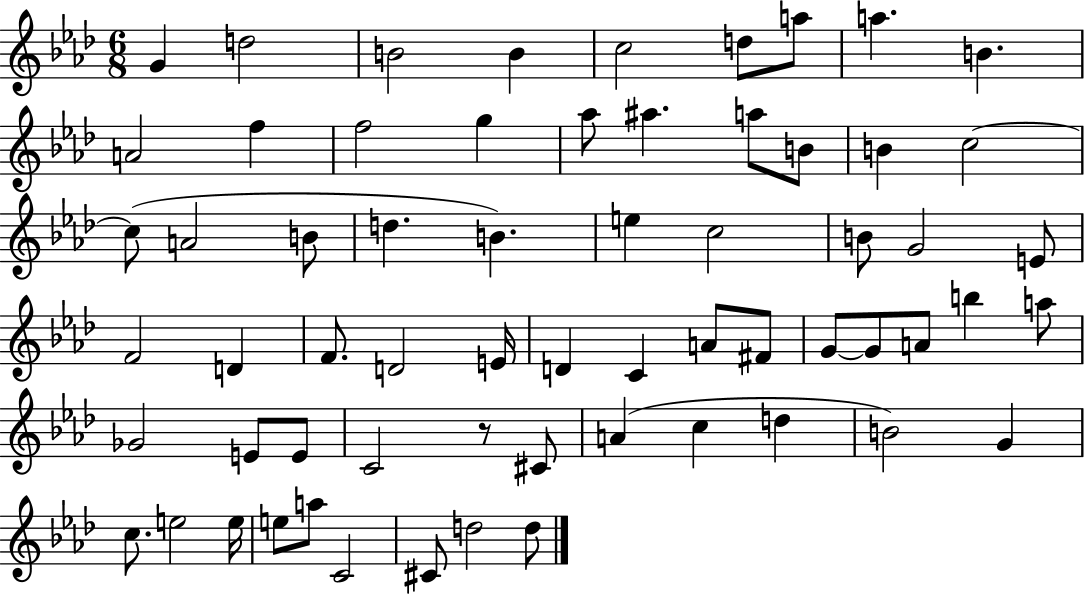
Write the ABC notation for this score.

X:1
T:
M:6/8
L:1/8
K:Ab
G2 =d4 | =B4 =B2 | c4 =d =a | =a3 =B3 |
=A4 f2 | f4 g2 | a ^a3 =a =B | =B2 c4- |
(c =A4 =B | =d3 =B3) | =e2 c4 | =B G4 =E |
F4 =D2 | F3/2 =D4 =E/2 | =D2 C2 =A ^F | G- G =A =b2 =a |
_G4 =E =E | C4 z ^C | (=A2 c2 =d2 | =B4) G2 |
c3/2 =e4 =e/2 | =e =a C4 | ^C =d4 =d |]